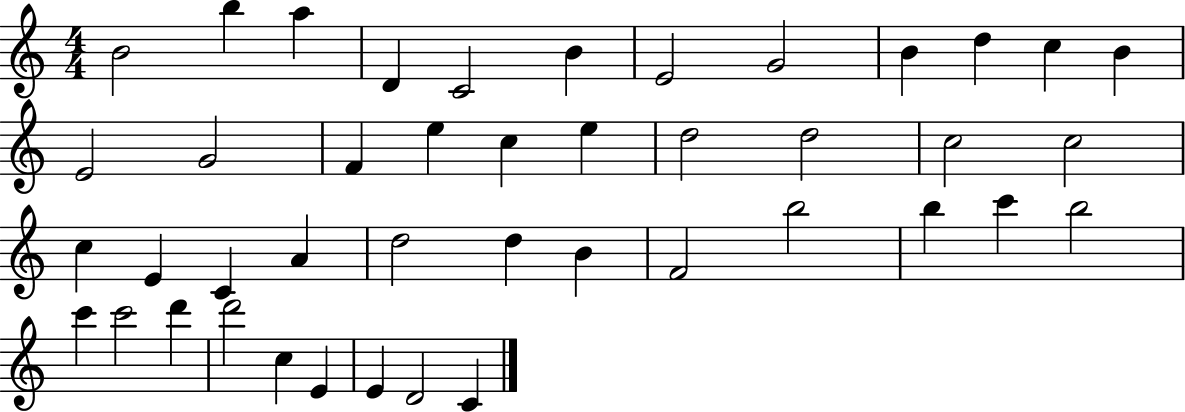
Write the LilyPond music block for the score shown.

{
  \clef treble
  \numericTimeSignature
  \time 4/4
  \key c \major
  b'2 b''4 a''4 | d'4 c'2 b'4 | e'2 g'2 | b'4 d''4 c''4 b'4 | \break e'2 g'2 | f'4 e''4 c''4 e''4 | d''2 d''2 | c''2 c''2 | \break c''4 e'4 c'4 a'4 | d''2 d''4 b'4 | f'2 b''2 | b''4 c'''4 b''2 | \break c'''4 c'''2 d'''4 | d'''2 c''4 e'4 | e'4 d'2 c'4 | \bar "|."
}